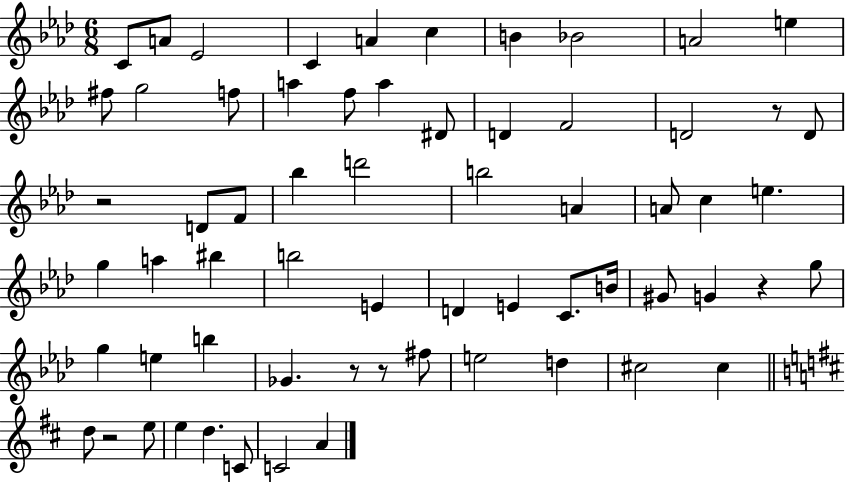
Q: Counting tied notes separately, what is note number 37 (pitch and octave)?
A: E4